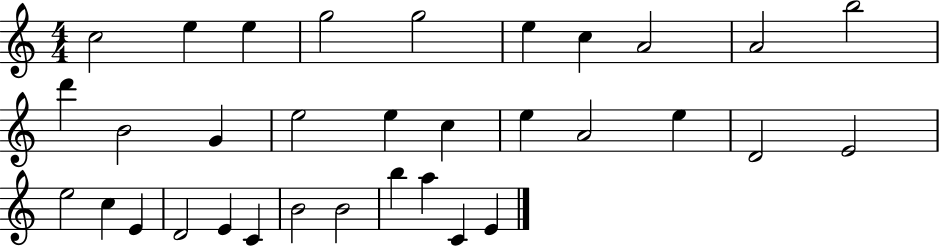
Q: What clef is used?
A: treble